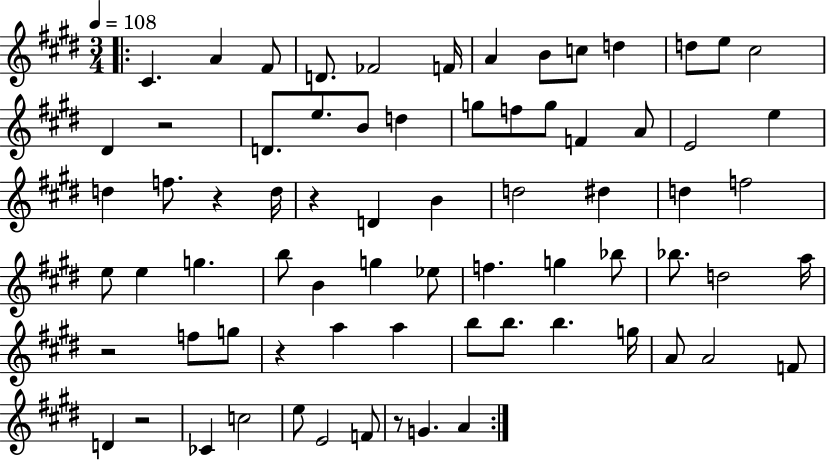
{
  \clef treble
  \numericTimeSignature
  \time 3/4
  \key e \major
  \tempo 4 = 108
  \repeat volta 2 { \bar ".|:" cis'4. a'4 fis'8 | d'8. fes'2 f'16 | a'4 b'8 c''8 d''4 | d''8 e''8 cis''2 | \break dis'4 r2 | d'8. e''8. b'8 d''4 | g''8 f''8 g''8 f'4 a'8 | e'2 e''4 | \break d''4 f''8. r4 d''16 | r4 d'4 b'4 | d''2 dis''4 | d''4 f''2 | \break e''8 e''4 g''4. | b''8 b'4 g''4 ees''8 | f''4. g''4 bes''8 | bes''8. d''2 a''16 | \break r2 f''8 g''8 | r4 a''4 a''4 | b''8 b''8. b''4. g''16 | a'8 a'2 f'8 | \break d'4 r2 | ces'4 c''2 | e''8 e'2 f'8 | r8 g'4. a'4 | \break }
}